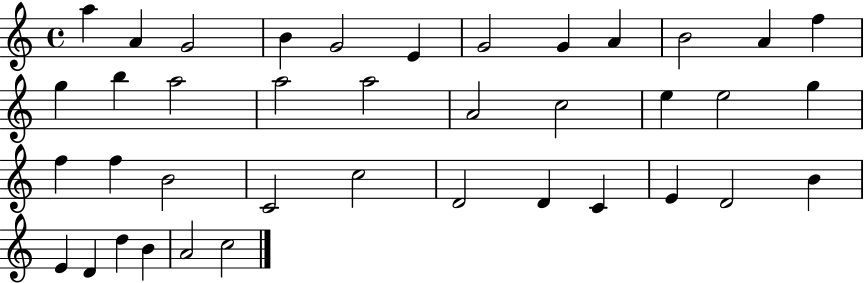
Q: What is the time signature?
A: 4/4